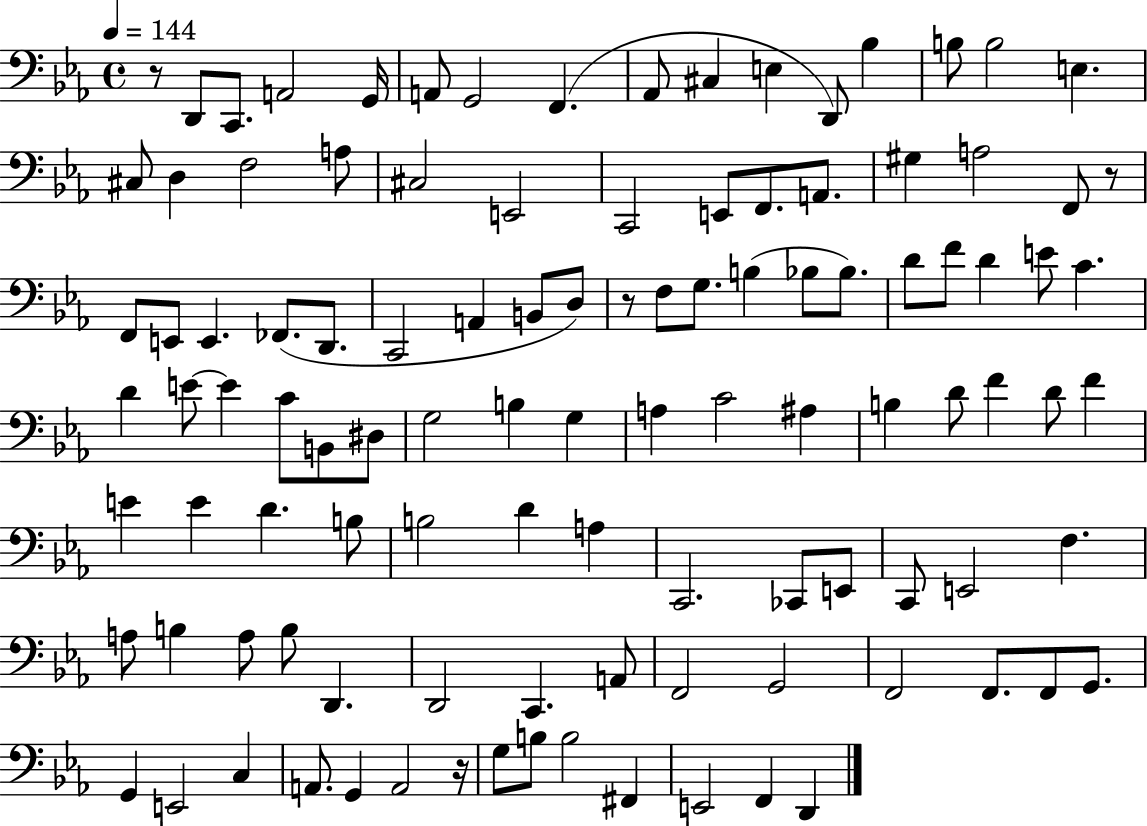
{
  \clef bass
  \time 4/4
  \defaultTimeSignature
  \key ees \major
  \tempo 4 = 144
  r8 d,8 c,8. a,2 g,16 | a,8 g,2 f,4.( | aes,8 cis4 e4 d,8) bes4 | b8 b2 e4. | \break cis8 d4 f2 a8 | cis2 e,2 | c,2 e,8 f,8. a,8. | gis4 a2 f,8 r8 | \break f,8 e,8 e,4. fes,8.( d,8. | c,2 a,4 b,8 d8) | r8 f8 g8. b4( bes8 bes8.) | d'8 f'8 d'4 e'8 c'4. | \break d'4 e'8~ e'4 c'8 b,8 dis8 | g2 b4 g4 | a4 c'2 ais4 | b4 d'8 f'4 d'8 f'4 | \break e'4 e'4 d'4. b8 | b2 d'4 a4 | c,2. ces,8 e,8 | c,8 e,2 f4. | \break a8 b4 a8 b8 d,4. | d,2 c,4. a,8 | f,2 g,2 | f,2 f,8. f,8 g,8. | \break g,4 e,2 c4 | a,8. g,4 a,2 r16 | g8 b8 b2 fis,4 | e,2 f,4 d,4 | \break \bar "|."
}